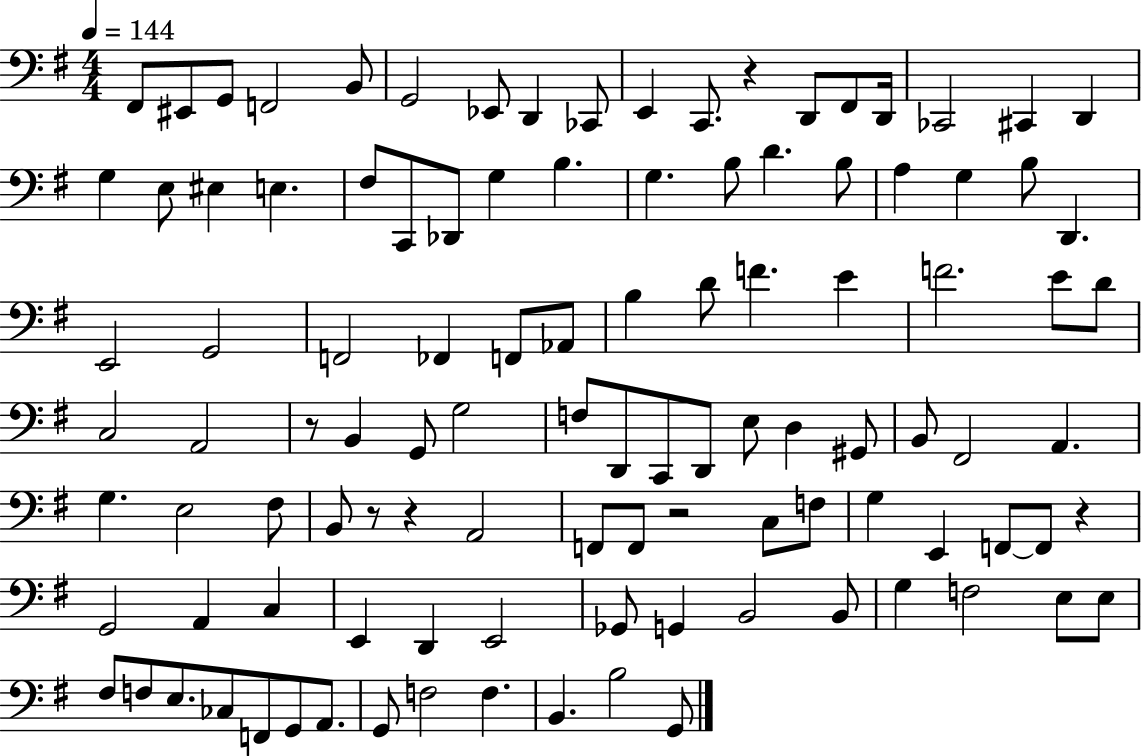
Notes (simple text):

F#2/e E#2/e G2/e F2/h B2/e G2/h Eb2/e D2/q Cb2/e E2/q C2/e. R/q D2/e F#2/e D2/s Cb2/h C#2/q D2/q G3/q E3/e E#3/q E3/q. F#3/e C2/e Db2/e G3/q B3/q. G3/q. B3/e D4/q. B3/e A3/q G3/q B3/e D2/q. E2/h G2/h F2/h Fb2/q F2/e Ab2/e B3/q D4/e F4/q. E4/q F4/h. E4/e D4/e C3/h A2/h R/e B2/q G2/e G3/h F3/e D2/e C2/e D2/e E3/e D3/q G#2/e B2/e F#2/h A2/q. G3/q. E3/h F#3/e B2/e R/e R/q A2/h F2/e F2/e R/h C3/e F3/e G3/q E2/q F2/e F2/e R/q G2/h A2/q C3/q E2/q D2/q E2/h Gb2/e G2/q B2/h B2/e G3/q F3/h E3/e E3/e F#3/e F3/e E3/e. Cb3/e F2/e G2/e A2/e. G2/e F3/h F3/q. B2/q. B3/h G2/e